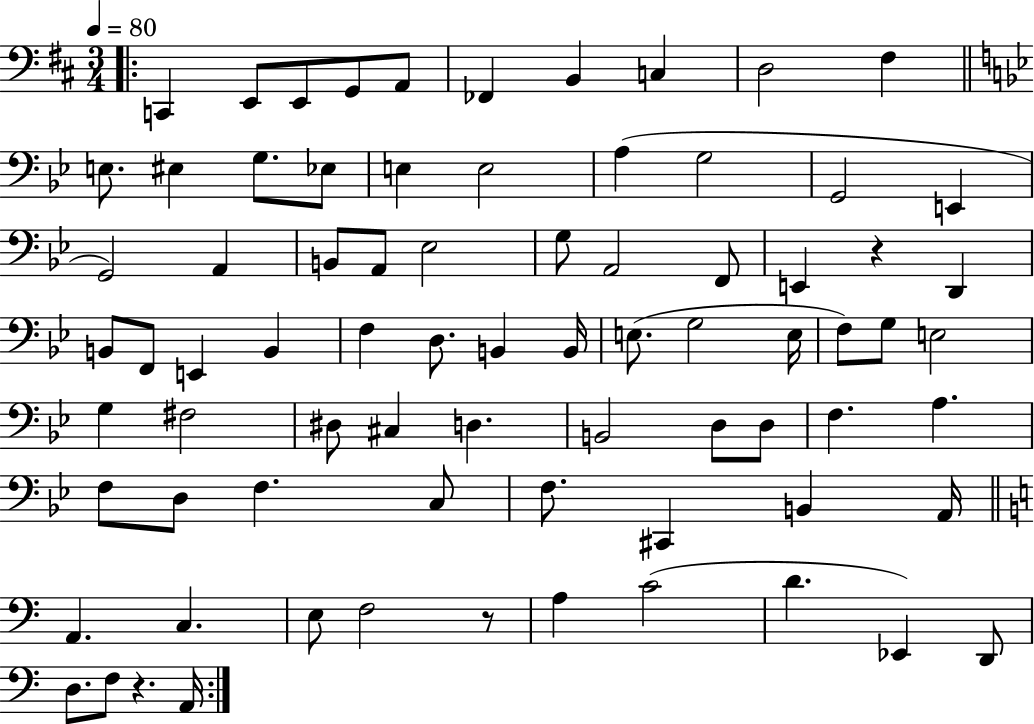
C2/q E2/e E2/e G2/e A2/e Fb2/q B2/q C3/q D3/h F#3/q E3/e. E#3/q G3/e. Eb3/e E3/q E3/h A3/q G3/h G2/h E2/q G2/h A2/q B2/e A2/e Eb3/h G3/e A2/h F2/e E2/q R/q D2/q B2/e F2/e E2/q B2/q F3/q D3/e. B2/q B2/s E3/e. G3/h E3/s F3/e G3/e E3/h G3/q F#3/h D#3/e C#3/q D3/q. B2/h D3/e D3/e F3/q. A3/q. F3/e D3/e F3/q. C3/e F3/e. C#2/q B2/q A2/s A2/q. C3/q. E3/e F3/h R/e A3/q C4/h D4/q. Eb2/q D2/e D3/e. F3/e R/q. A2/s